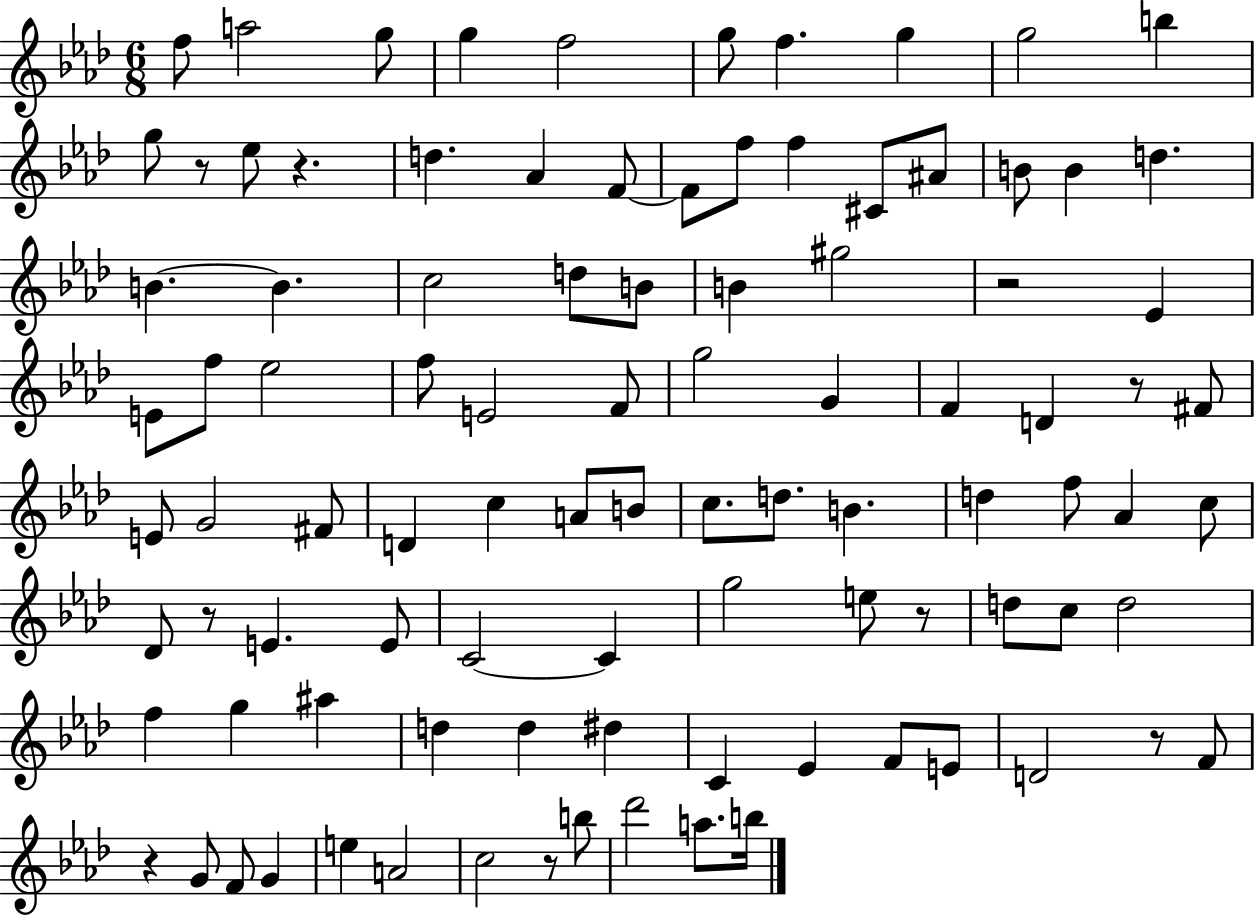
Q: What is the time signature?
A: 6/8